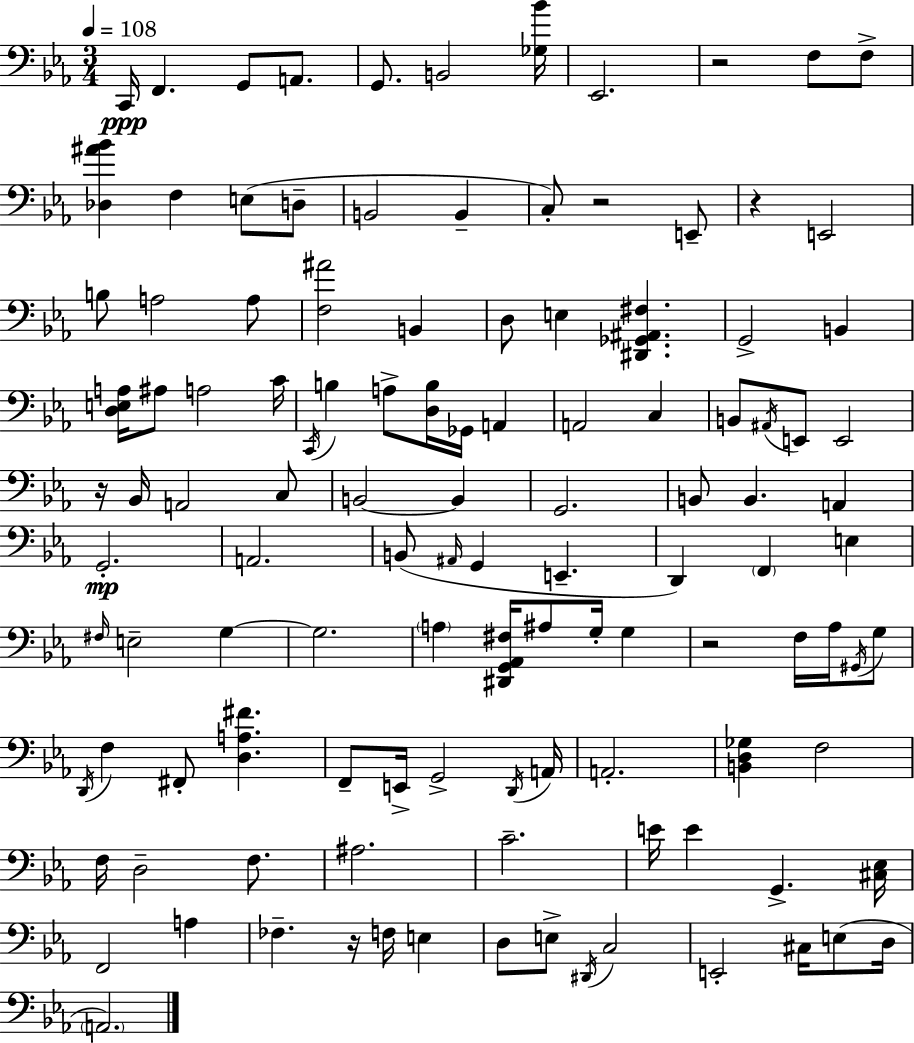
{
  \clef bass
  \numericTimeSignature
  \time 3/4
  \key c \minor
  \tempo 4 = 108
  c,16\ppp f,4. g,8 a,8. | g,8. b,2 <ges bes'>16 | ees,2. | r2 f8 f8-> | \break <des ais' bes'>4 f4 e8( d8-- | b,2 b,4-- | c8-.) r2 e,8-- | r4 e,2 | \break b8 a2 a8 | <f ais'>2 b,4 | d8 e4 <dis, ges, ais, fis>4. | g,2-> b,4 | \break <d e a>16 ais8 a2 c'16 | \acciaccatura { c,16 } b4 a8-> <d b>16 ges,16 a,4 | a,2 c4 | b,8 \acciaccatura { ais,16 } e,8 e,2 | \break r16 bes,16 a,2 c8 | b,2~ b,4 | g,2. | b,8 b,4. a,4 | \break g,2.-.\mp | a,2. | b,8( \grace { ais,16 } g,4 e,4.-- | d,4) \parenthesize f,4 e4 | \break \grace { fis16 } e2-- g4~ | g2. | \parenthesize a4 <dis, g, aes, fis>16 ais8 g16-. g4 | r2 f16 aes16 \acciaccatura { gis,16 } g8 | \break \acciaccatura { d,16 } f4 fis,8-. <d a fis'>4. | f,8-- e,16-> g,2-> \acciaccatura { d,16 } a,16 | a,2.-. | <b, d ges>4 f2 | \break f16 d2-- f8. | ais2. | c'2.-- | e'16 e'4 g,4.-> <cis ees>16 | \break f,2 a4 | fes4.-- r16 f16 e4 | d8 e8-> \acciaccatura { dis,16 } c2 | e,2-. cis16 e8( d16 | \break \parenthesize a,2.) | \bar "|."
}